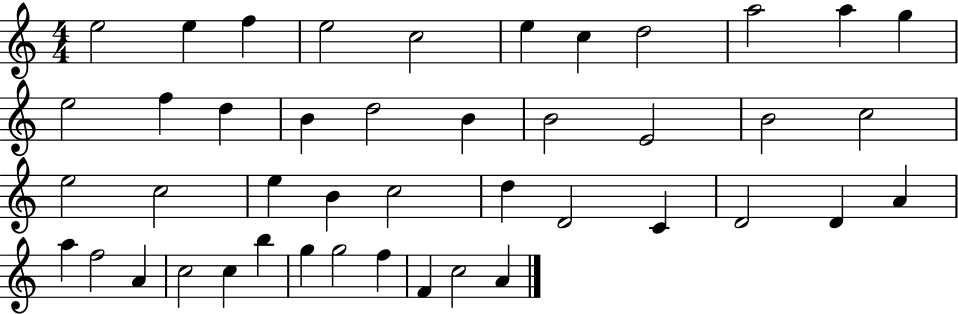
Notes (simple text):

E5/h E5/q F5/q E5/h C5/h E5/q C5/q D5/h A5/h A5/q G5/q E5/h F5/q D5/q B4/q D5/h B4/q B4/h E4/h B4/h C5/h E5/h C5/h E5/q B4/q C5/h D5/q D4/h C4/q D4/h D4/q A4/q A5/q F5/h A4/q C5/h C5/q B5/q G5/q G5/h F5/q F4/q C5/h A4/q